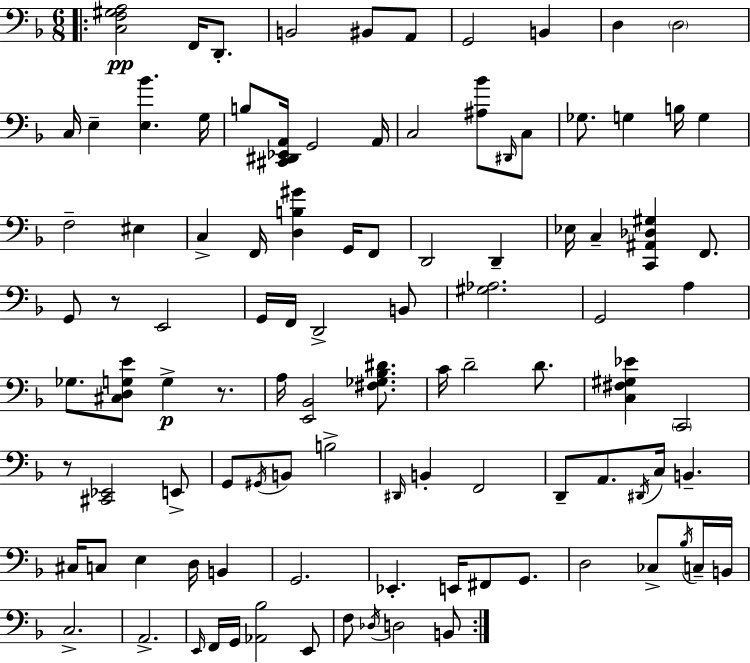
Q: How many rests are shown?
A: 3